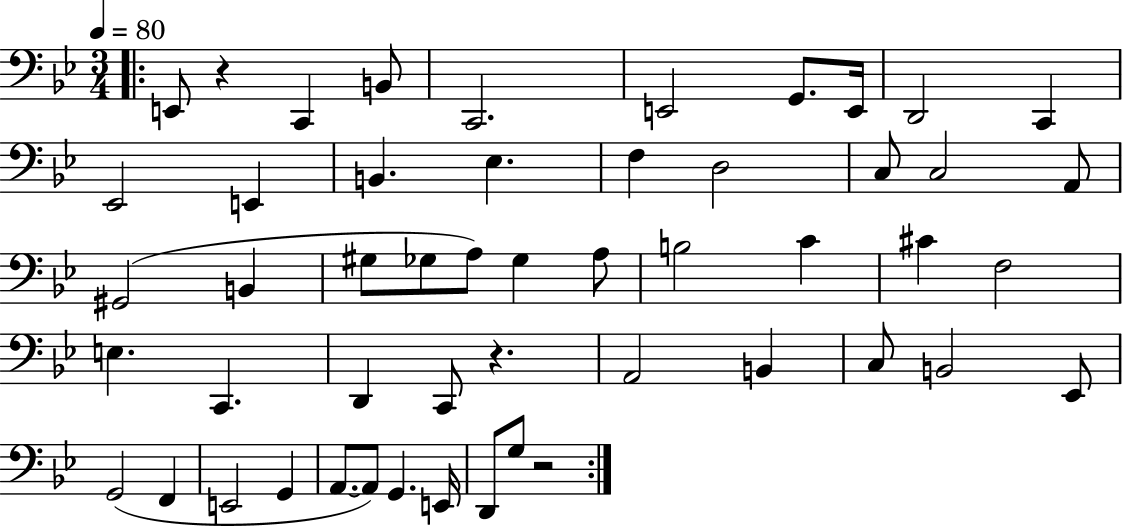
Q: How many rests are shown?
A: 3